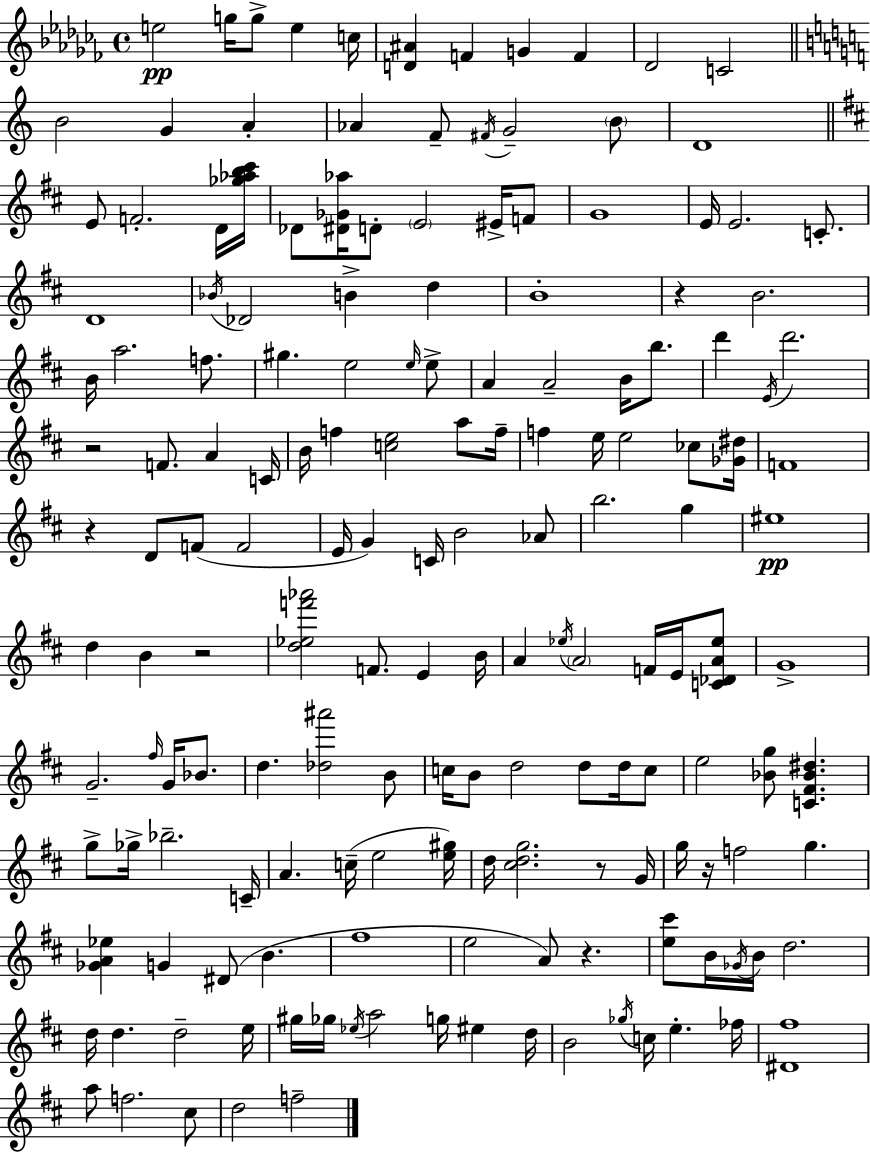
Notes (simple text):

E5/h G5/s G5/e E5/q C5/s [D4,A#4]/q F4/q G4/q F4/q Db4/h C4/h B4/h G4/q A4/q Ab4/q F4/e {F#4/s} G4/h B4/e D4/w E4/e F4/h. D4/s [Gb5,Ab5,B5,C#6]/s Db4/e [D#4,Gb4,Ab5]/s D4/e E4/h E#4/s F4/e G4/w E4/s E4/h. C4/e. D4/w {Bb4/s} Db4/h B4/q D5/q B4/w R/q B4/h. B4/s A5/h. F5/e. G#5/q. E5/h {E5/s} E5/e A4/q A4/h B4/s B5/e. D6/q {E4/s} D6/h. R/h F4/e. A4/q C4/s B4/s F5/q [C5,E5]/h A5/e F5/s F5/q E5/s E5/h Cb5/e [Gb4,D#5]/s F4/w R/q D4/e F4/e F4/h E4/s G4/q C4/s B4/h Ab4/e B5/h. G5/q E#5/w D5/q B4/q R/h [D5,Eb5,F6,Ab6]/h F4/e. E4/q B4/s A4/q {Eb5/s} A4/h F4/s E4/s [C4,Db4,A4,Eb5]/e G4/w G4/h. {F#5/s} G4/s Bb4/e. D5/q. [Db5,A#6]/h B4/e C5/s B4/e D5/h D5/e D5/s C5/e E5/h [Bb4,G5]/e [C4,F#4,Bb4,D#5]/q. G5/e Gb5/s Bb5/h. C4/s A4/q. C5/s E5/h [E5,G#5]/s D5/s [C#5,D5,G5]/h. R/e G4/s G5/s R/s F5/h G5/q. [Gb4,A4,Eb5]/q G4/q D#4/e B4/q. F#5/w E5/h A4/e R/q. [E5,C#6]/e B4/s {Gb4/s} B4/s D5/h. D5/s D5/q. D5/h E5/s G#5/s Gb5/s {Eb5/s} A5/h G5/s E#5/q D5/s B4/h {Gb5/s} C5/s E5/q. Fb5/s [D#4,F#5]/w A5/e F5/h. C#5/e D5/h F5/h